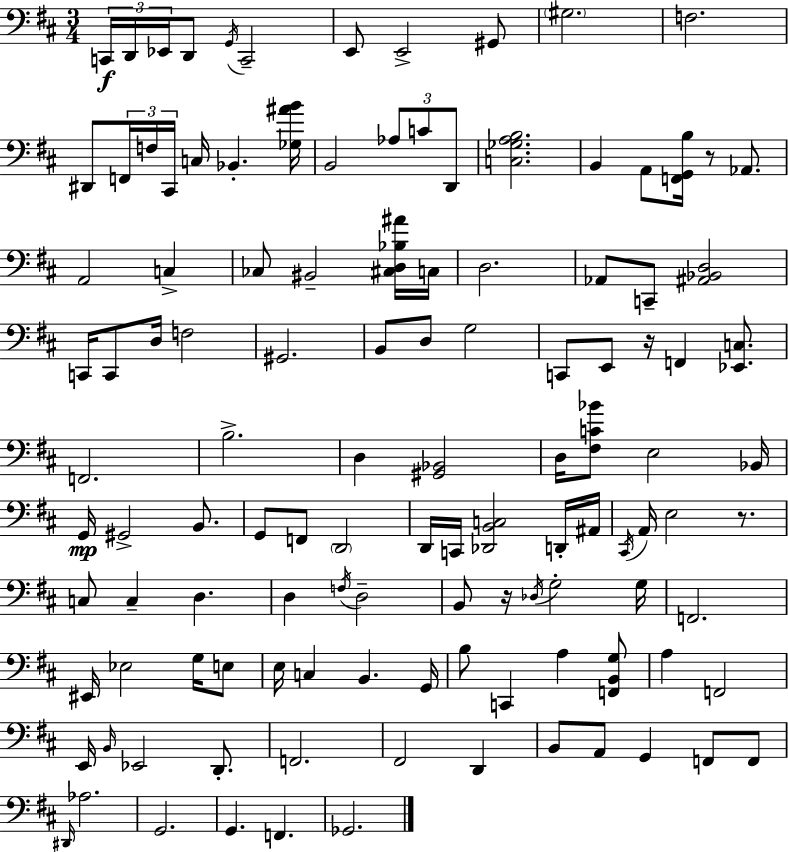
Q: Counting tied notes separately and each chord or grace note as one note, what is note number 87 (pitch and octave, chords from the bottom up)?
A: E3